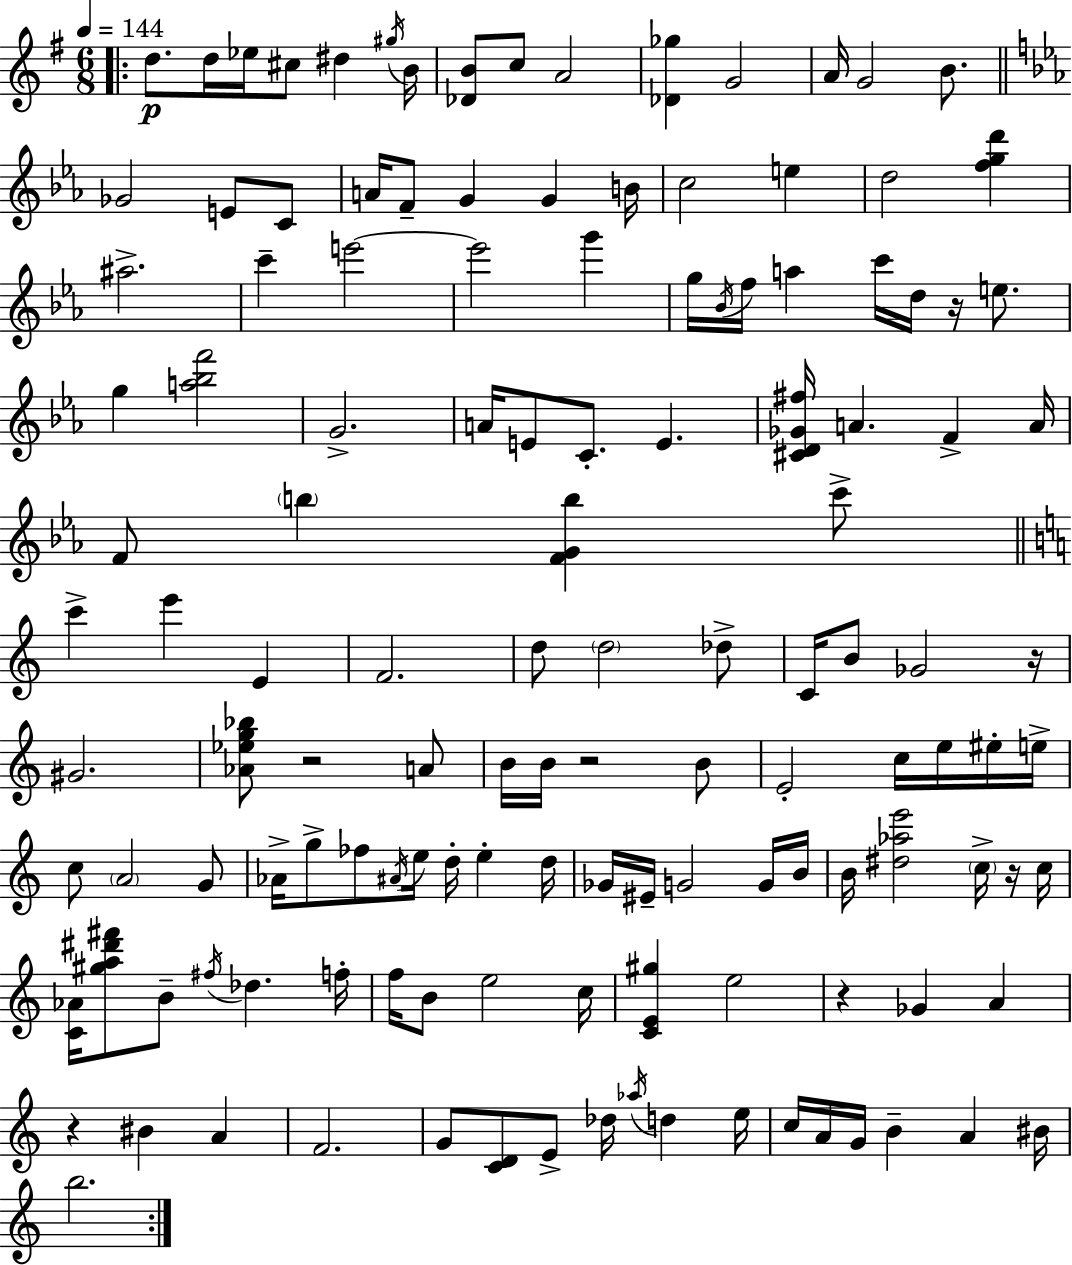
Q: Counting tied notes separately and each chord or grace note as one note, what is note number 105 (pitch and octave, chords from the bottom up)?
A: C5